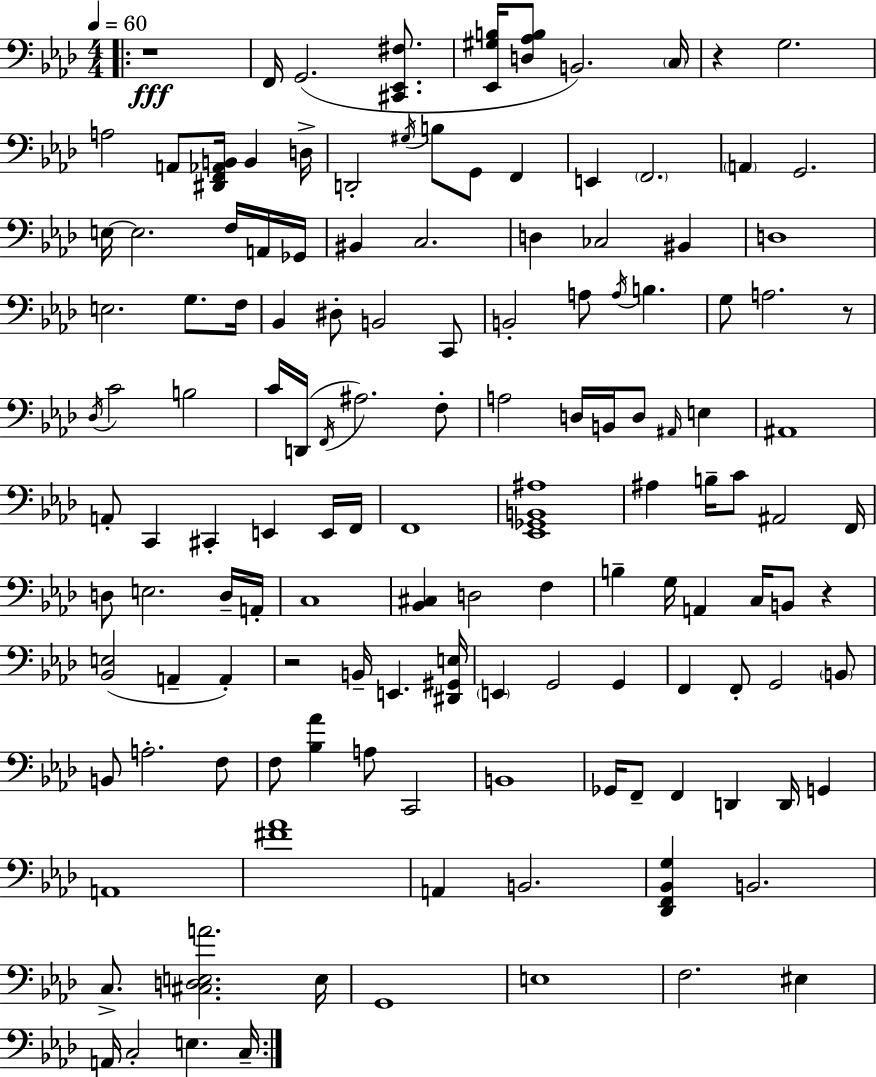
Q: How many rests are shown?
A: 5